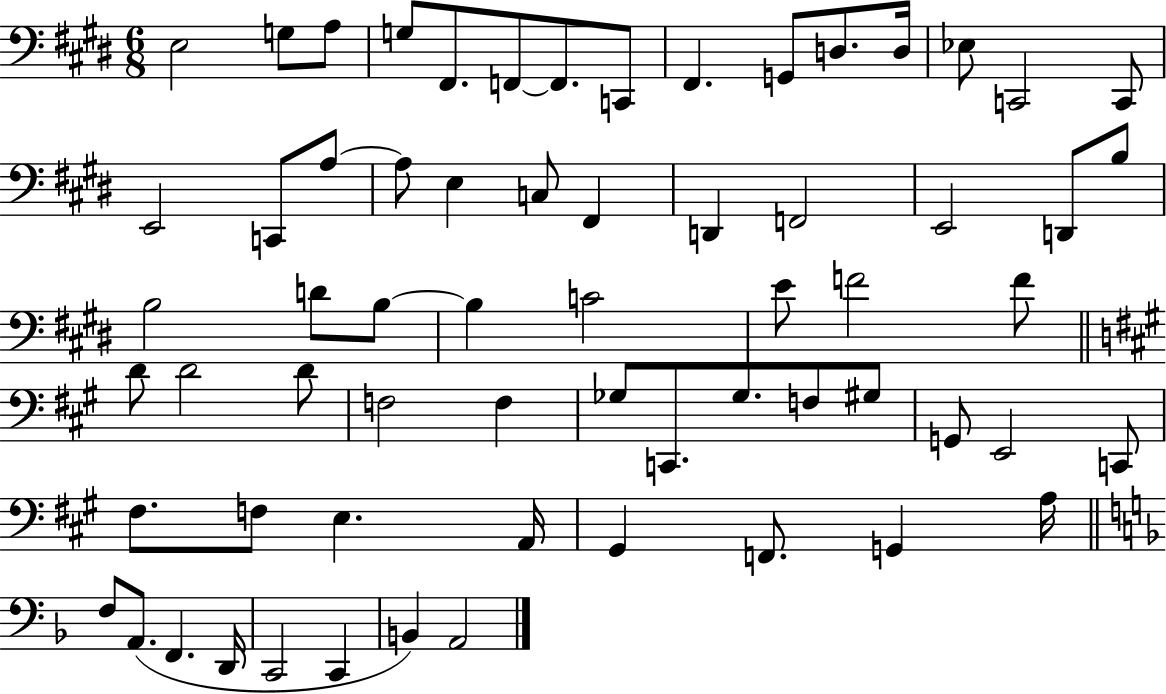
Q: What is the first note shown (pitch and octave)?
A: E3